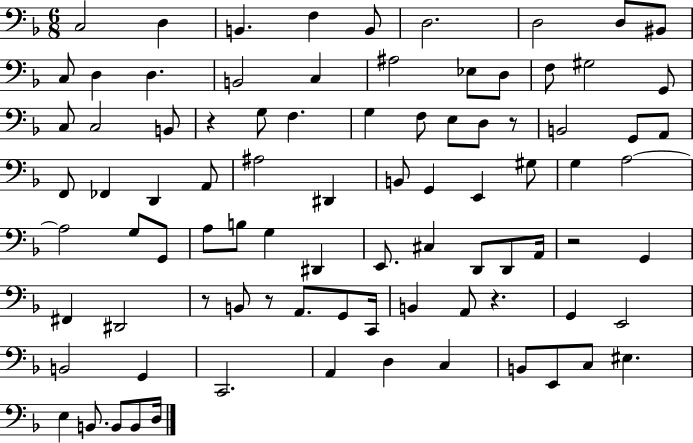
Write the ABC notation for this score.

X:1
T:
M:6/8
L:1/8
K:F clef=bass
C,4 D,2 | =B,,3 F,2 =B,, | D,6 | D,4 D, ^B,, |
C, D,2 D,3 | =B,,4 C,2 | ^A,4 _E, D, | F, ^G,4 =G,, |
C, C,4 =B,, | z2 G, F,3 | G,2 F, E, D, z | =B,,4 G,, A,, |
F,, _F,,2 D,,2 A,, | ^A,4 ^D,,2 | =B,, G,,2 E,,2 ^G, | G,2 A,4- |
A,4 G, G,, | A, =B, G,2 ^D,,2 | E,,3/2 ^C,2 D,, D,, A,,/2 | z4 G,,2 |
^F,,2 ^D,,4 | z =B,, z A,,3/2 G,, C,,/2 | =B,,2 A,, z3 | G,,2 E,,4 |
=B,,4 G,,2 | C,,6 | A,,2 D,2 C,2 | =B,, E,, C, ^E,3 |
E,2 =B,,3/2 =B,, =B,, D,/2 |]